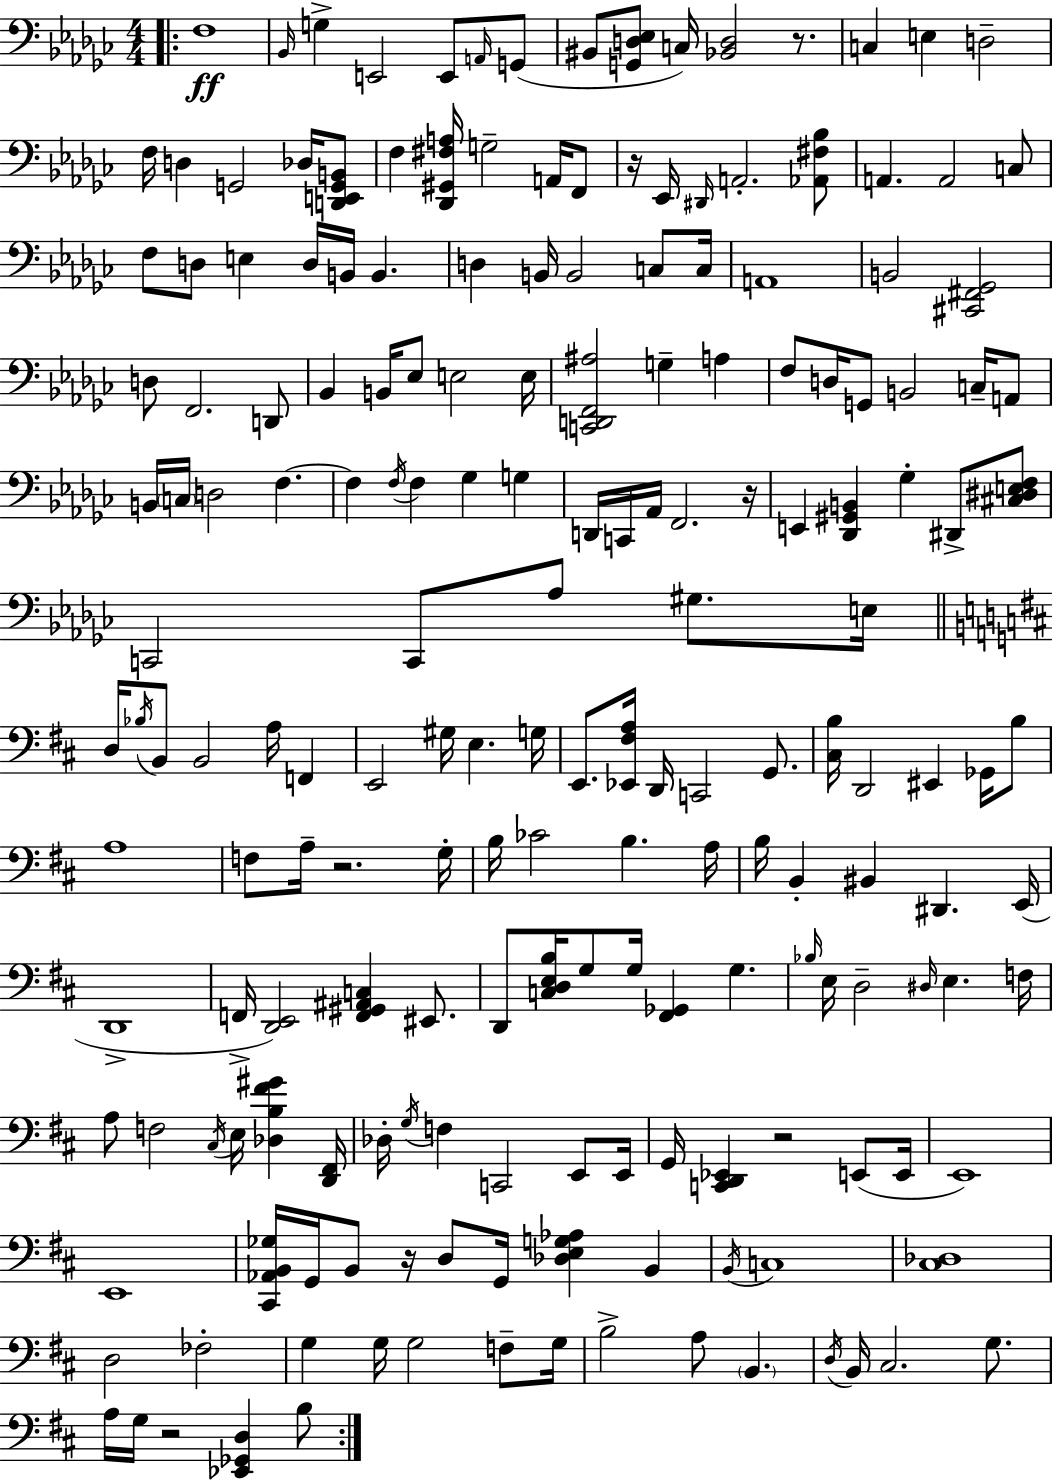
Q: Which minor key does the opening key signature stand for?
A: Eb minor